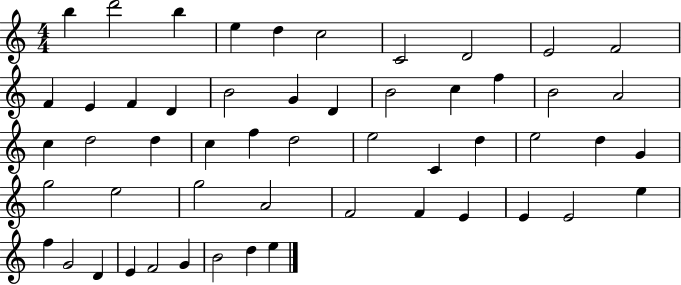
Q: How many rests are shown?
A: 0